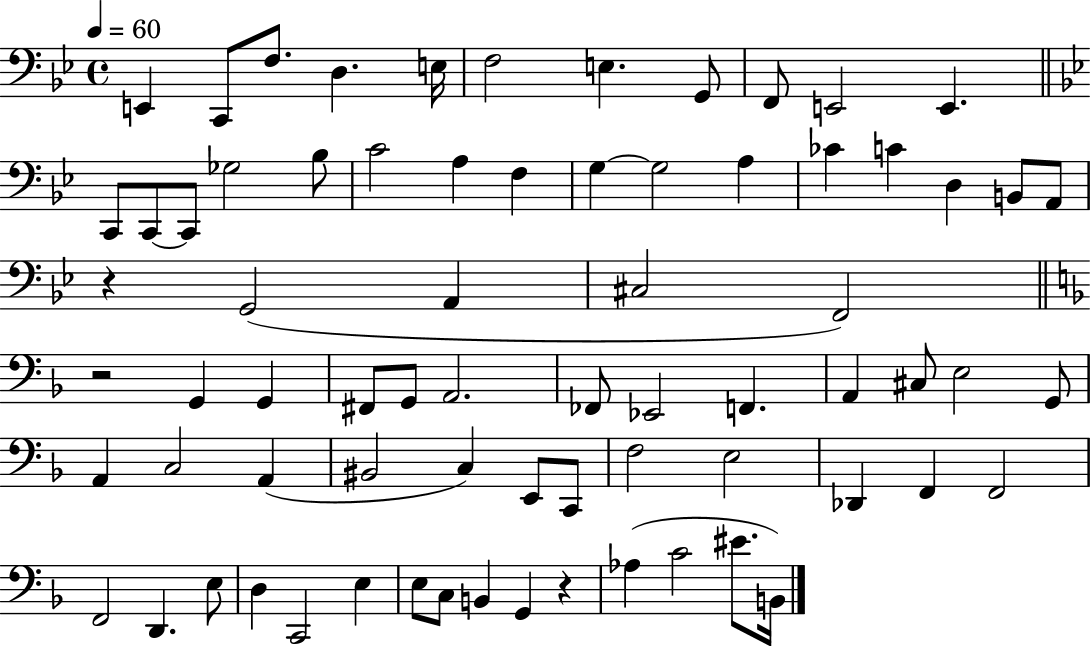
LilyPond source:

{
  \clef bass
  \time 4/4
  \defaultTimeSignature
  \key bes \major
  \tempo 4 = 60
  e,4 c,8 f8. d4. e16 | f2 e4. g,8 | f,8 e,2 e,4. | \bar "||" \break \key bes \major c,8 c,8~ c,8 ges2 bes8 | c'2 a4 f4 | g4~ g2 a4 | ces'4 c'4 d4 b,8 a,8 | \break r4 g,2( a,4 | cis2 f,2) | \bar "||" \break \key f \major r2 g,4 g,4 | fis,8 g,8 a,2. | fes,8 ees,2 f,4. | a,4 cis8 e2 g,8 | \break a,4 c2 a,4( | bis,2 c4) e,8 c,8 | f2 e2 | des,4 f,4 f,2 | \break f,2 d,4. e8 | d4 c,2 e4 | e8 c8 b,4 g,4 r4 | aes4( c'2 eis'8. b,16) | \break \bar "|."
}